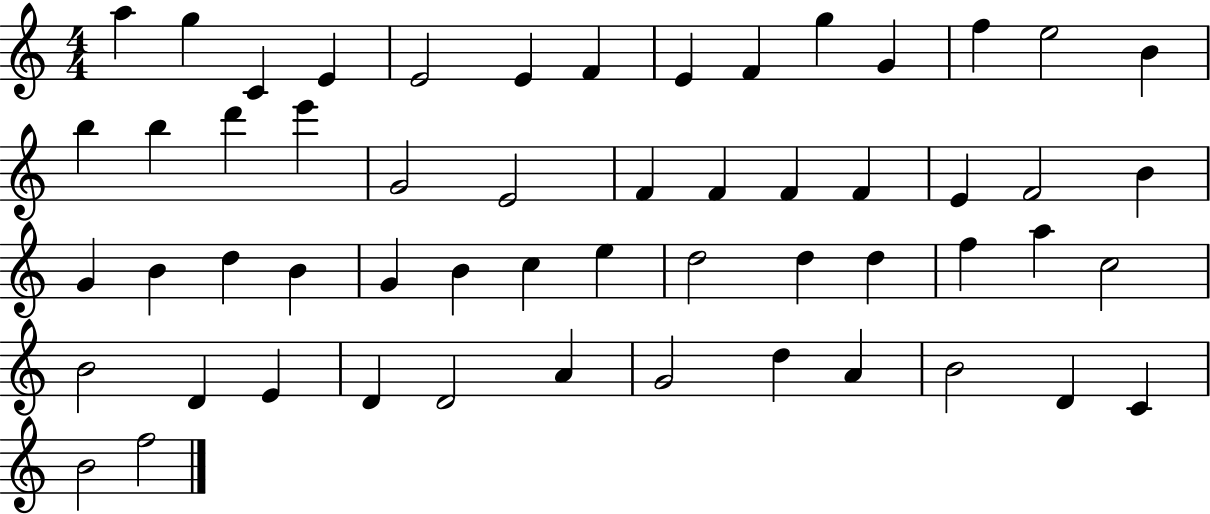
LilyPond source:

{
  \clef treble
  \numericTimeSignature
  \time 4/4
  \key c \major
  a''4 g''4 c'4 e'4 | e'2 e'4 f'4 | e'4 f'4 g''4 g'4 | f''4 e''2 b'4 | \break b''4 b''4 d'''4 e'''4 | g'2 e'2 | f'4 f'4 f'4 f'4 | e'4 f'2 b'4 | \break g'4 b'4 d''4 b'4 | g'4 b'4 c''4 e''4 | d''2 d''4 d''4 | f''4 a''4 c''2 | \break b'2 d'4 e'4 | d'4 d'2 a'4 | g'2 d''4 a'4 | b'2 d'4 c'4 | \break b'2 f''2 | \bar "|."
}